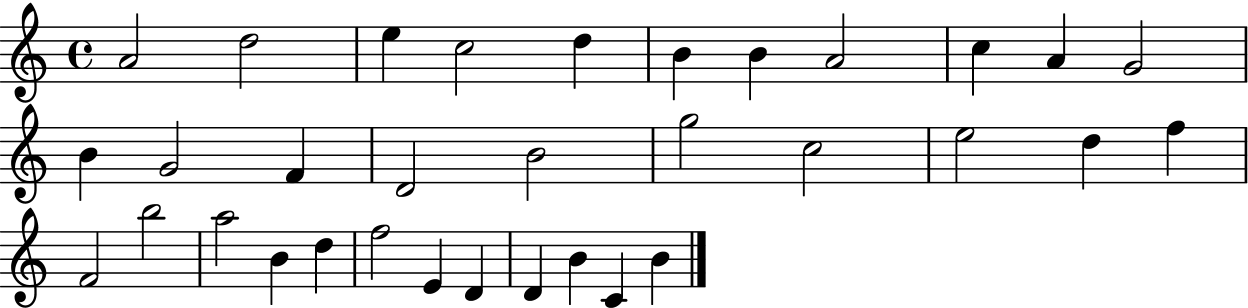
X:1
T:
M:C
L:1/8
K:C
A4 d4 | e2 c4 d2 | B2 B2 A4 | c2 A2 G4 |
B2 G4 F2 | D4 B4 | g4 c4 | e4 d2 f2 |
F4 b4 | a4 B2 d2 | f4 E2 D2 | D2 B2 C2 B2 |]